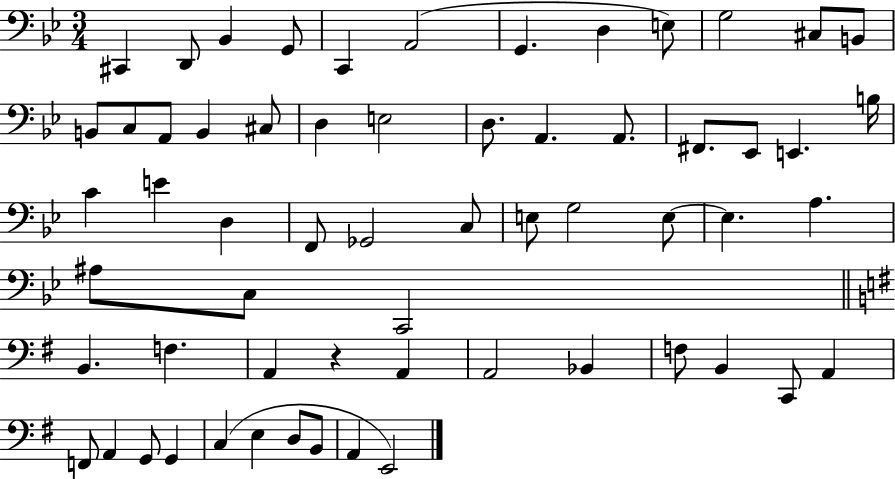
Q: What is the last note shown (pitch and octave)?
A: E2